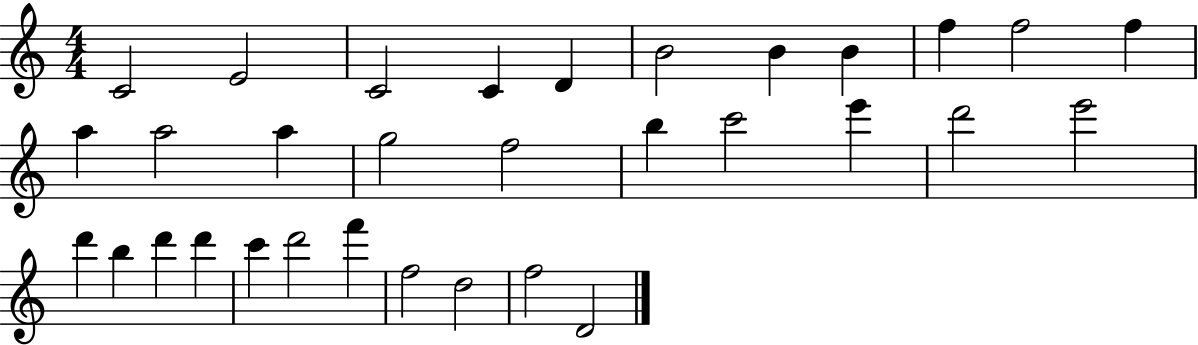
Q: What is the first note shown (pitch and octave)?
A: C4